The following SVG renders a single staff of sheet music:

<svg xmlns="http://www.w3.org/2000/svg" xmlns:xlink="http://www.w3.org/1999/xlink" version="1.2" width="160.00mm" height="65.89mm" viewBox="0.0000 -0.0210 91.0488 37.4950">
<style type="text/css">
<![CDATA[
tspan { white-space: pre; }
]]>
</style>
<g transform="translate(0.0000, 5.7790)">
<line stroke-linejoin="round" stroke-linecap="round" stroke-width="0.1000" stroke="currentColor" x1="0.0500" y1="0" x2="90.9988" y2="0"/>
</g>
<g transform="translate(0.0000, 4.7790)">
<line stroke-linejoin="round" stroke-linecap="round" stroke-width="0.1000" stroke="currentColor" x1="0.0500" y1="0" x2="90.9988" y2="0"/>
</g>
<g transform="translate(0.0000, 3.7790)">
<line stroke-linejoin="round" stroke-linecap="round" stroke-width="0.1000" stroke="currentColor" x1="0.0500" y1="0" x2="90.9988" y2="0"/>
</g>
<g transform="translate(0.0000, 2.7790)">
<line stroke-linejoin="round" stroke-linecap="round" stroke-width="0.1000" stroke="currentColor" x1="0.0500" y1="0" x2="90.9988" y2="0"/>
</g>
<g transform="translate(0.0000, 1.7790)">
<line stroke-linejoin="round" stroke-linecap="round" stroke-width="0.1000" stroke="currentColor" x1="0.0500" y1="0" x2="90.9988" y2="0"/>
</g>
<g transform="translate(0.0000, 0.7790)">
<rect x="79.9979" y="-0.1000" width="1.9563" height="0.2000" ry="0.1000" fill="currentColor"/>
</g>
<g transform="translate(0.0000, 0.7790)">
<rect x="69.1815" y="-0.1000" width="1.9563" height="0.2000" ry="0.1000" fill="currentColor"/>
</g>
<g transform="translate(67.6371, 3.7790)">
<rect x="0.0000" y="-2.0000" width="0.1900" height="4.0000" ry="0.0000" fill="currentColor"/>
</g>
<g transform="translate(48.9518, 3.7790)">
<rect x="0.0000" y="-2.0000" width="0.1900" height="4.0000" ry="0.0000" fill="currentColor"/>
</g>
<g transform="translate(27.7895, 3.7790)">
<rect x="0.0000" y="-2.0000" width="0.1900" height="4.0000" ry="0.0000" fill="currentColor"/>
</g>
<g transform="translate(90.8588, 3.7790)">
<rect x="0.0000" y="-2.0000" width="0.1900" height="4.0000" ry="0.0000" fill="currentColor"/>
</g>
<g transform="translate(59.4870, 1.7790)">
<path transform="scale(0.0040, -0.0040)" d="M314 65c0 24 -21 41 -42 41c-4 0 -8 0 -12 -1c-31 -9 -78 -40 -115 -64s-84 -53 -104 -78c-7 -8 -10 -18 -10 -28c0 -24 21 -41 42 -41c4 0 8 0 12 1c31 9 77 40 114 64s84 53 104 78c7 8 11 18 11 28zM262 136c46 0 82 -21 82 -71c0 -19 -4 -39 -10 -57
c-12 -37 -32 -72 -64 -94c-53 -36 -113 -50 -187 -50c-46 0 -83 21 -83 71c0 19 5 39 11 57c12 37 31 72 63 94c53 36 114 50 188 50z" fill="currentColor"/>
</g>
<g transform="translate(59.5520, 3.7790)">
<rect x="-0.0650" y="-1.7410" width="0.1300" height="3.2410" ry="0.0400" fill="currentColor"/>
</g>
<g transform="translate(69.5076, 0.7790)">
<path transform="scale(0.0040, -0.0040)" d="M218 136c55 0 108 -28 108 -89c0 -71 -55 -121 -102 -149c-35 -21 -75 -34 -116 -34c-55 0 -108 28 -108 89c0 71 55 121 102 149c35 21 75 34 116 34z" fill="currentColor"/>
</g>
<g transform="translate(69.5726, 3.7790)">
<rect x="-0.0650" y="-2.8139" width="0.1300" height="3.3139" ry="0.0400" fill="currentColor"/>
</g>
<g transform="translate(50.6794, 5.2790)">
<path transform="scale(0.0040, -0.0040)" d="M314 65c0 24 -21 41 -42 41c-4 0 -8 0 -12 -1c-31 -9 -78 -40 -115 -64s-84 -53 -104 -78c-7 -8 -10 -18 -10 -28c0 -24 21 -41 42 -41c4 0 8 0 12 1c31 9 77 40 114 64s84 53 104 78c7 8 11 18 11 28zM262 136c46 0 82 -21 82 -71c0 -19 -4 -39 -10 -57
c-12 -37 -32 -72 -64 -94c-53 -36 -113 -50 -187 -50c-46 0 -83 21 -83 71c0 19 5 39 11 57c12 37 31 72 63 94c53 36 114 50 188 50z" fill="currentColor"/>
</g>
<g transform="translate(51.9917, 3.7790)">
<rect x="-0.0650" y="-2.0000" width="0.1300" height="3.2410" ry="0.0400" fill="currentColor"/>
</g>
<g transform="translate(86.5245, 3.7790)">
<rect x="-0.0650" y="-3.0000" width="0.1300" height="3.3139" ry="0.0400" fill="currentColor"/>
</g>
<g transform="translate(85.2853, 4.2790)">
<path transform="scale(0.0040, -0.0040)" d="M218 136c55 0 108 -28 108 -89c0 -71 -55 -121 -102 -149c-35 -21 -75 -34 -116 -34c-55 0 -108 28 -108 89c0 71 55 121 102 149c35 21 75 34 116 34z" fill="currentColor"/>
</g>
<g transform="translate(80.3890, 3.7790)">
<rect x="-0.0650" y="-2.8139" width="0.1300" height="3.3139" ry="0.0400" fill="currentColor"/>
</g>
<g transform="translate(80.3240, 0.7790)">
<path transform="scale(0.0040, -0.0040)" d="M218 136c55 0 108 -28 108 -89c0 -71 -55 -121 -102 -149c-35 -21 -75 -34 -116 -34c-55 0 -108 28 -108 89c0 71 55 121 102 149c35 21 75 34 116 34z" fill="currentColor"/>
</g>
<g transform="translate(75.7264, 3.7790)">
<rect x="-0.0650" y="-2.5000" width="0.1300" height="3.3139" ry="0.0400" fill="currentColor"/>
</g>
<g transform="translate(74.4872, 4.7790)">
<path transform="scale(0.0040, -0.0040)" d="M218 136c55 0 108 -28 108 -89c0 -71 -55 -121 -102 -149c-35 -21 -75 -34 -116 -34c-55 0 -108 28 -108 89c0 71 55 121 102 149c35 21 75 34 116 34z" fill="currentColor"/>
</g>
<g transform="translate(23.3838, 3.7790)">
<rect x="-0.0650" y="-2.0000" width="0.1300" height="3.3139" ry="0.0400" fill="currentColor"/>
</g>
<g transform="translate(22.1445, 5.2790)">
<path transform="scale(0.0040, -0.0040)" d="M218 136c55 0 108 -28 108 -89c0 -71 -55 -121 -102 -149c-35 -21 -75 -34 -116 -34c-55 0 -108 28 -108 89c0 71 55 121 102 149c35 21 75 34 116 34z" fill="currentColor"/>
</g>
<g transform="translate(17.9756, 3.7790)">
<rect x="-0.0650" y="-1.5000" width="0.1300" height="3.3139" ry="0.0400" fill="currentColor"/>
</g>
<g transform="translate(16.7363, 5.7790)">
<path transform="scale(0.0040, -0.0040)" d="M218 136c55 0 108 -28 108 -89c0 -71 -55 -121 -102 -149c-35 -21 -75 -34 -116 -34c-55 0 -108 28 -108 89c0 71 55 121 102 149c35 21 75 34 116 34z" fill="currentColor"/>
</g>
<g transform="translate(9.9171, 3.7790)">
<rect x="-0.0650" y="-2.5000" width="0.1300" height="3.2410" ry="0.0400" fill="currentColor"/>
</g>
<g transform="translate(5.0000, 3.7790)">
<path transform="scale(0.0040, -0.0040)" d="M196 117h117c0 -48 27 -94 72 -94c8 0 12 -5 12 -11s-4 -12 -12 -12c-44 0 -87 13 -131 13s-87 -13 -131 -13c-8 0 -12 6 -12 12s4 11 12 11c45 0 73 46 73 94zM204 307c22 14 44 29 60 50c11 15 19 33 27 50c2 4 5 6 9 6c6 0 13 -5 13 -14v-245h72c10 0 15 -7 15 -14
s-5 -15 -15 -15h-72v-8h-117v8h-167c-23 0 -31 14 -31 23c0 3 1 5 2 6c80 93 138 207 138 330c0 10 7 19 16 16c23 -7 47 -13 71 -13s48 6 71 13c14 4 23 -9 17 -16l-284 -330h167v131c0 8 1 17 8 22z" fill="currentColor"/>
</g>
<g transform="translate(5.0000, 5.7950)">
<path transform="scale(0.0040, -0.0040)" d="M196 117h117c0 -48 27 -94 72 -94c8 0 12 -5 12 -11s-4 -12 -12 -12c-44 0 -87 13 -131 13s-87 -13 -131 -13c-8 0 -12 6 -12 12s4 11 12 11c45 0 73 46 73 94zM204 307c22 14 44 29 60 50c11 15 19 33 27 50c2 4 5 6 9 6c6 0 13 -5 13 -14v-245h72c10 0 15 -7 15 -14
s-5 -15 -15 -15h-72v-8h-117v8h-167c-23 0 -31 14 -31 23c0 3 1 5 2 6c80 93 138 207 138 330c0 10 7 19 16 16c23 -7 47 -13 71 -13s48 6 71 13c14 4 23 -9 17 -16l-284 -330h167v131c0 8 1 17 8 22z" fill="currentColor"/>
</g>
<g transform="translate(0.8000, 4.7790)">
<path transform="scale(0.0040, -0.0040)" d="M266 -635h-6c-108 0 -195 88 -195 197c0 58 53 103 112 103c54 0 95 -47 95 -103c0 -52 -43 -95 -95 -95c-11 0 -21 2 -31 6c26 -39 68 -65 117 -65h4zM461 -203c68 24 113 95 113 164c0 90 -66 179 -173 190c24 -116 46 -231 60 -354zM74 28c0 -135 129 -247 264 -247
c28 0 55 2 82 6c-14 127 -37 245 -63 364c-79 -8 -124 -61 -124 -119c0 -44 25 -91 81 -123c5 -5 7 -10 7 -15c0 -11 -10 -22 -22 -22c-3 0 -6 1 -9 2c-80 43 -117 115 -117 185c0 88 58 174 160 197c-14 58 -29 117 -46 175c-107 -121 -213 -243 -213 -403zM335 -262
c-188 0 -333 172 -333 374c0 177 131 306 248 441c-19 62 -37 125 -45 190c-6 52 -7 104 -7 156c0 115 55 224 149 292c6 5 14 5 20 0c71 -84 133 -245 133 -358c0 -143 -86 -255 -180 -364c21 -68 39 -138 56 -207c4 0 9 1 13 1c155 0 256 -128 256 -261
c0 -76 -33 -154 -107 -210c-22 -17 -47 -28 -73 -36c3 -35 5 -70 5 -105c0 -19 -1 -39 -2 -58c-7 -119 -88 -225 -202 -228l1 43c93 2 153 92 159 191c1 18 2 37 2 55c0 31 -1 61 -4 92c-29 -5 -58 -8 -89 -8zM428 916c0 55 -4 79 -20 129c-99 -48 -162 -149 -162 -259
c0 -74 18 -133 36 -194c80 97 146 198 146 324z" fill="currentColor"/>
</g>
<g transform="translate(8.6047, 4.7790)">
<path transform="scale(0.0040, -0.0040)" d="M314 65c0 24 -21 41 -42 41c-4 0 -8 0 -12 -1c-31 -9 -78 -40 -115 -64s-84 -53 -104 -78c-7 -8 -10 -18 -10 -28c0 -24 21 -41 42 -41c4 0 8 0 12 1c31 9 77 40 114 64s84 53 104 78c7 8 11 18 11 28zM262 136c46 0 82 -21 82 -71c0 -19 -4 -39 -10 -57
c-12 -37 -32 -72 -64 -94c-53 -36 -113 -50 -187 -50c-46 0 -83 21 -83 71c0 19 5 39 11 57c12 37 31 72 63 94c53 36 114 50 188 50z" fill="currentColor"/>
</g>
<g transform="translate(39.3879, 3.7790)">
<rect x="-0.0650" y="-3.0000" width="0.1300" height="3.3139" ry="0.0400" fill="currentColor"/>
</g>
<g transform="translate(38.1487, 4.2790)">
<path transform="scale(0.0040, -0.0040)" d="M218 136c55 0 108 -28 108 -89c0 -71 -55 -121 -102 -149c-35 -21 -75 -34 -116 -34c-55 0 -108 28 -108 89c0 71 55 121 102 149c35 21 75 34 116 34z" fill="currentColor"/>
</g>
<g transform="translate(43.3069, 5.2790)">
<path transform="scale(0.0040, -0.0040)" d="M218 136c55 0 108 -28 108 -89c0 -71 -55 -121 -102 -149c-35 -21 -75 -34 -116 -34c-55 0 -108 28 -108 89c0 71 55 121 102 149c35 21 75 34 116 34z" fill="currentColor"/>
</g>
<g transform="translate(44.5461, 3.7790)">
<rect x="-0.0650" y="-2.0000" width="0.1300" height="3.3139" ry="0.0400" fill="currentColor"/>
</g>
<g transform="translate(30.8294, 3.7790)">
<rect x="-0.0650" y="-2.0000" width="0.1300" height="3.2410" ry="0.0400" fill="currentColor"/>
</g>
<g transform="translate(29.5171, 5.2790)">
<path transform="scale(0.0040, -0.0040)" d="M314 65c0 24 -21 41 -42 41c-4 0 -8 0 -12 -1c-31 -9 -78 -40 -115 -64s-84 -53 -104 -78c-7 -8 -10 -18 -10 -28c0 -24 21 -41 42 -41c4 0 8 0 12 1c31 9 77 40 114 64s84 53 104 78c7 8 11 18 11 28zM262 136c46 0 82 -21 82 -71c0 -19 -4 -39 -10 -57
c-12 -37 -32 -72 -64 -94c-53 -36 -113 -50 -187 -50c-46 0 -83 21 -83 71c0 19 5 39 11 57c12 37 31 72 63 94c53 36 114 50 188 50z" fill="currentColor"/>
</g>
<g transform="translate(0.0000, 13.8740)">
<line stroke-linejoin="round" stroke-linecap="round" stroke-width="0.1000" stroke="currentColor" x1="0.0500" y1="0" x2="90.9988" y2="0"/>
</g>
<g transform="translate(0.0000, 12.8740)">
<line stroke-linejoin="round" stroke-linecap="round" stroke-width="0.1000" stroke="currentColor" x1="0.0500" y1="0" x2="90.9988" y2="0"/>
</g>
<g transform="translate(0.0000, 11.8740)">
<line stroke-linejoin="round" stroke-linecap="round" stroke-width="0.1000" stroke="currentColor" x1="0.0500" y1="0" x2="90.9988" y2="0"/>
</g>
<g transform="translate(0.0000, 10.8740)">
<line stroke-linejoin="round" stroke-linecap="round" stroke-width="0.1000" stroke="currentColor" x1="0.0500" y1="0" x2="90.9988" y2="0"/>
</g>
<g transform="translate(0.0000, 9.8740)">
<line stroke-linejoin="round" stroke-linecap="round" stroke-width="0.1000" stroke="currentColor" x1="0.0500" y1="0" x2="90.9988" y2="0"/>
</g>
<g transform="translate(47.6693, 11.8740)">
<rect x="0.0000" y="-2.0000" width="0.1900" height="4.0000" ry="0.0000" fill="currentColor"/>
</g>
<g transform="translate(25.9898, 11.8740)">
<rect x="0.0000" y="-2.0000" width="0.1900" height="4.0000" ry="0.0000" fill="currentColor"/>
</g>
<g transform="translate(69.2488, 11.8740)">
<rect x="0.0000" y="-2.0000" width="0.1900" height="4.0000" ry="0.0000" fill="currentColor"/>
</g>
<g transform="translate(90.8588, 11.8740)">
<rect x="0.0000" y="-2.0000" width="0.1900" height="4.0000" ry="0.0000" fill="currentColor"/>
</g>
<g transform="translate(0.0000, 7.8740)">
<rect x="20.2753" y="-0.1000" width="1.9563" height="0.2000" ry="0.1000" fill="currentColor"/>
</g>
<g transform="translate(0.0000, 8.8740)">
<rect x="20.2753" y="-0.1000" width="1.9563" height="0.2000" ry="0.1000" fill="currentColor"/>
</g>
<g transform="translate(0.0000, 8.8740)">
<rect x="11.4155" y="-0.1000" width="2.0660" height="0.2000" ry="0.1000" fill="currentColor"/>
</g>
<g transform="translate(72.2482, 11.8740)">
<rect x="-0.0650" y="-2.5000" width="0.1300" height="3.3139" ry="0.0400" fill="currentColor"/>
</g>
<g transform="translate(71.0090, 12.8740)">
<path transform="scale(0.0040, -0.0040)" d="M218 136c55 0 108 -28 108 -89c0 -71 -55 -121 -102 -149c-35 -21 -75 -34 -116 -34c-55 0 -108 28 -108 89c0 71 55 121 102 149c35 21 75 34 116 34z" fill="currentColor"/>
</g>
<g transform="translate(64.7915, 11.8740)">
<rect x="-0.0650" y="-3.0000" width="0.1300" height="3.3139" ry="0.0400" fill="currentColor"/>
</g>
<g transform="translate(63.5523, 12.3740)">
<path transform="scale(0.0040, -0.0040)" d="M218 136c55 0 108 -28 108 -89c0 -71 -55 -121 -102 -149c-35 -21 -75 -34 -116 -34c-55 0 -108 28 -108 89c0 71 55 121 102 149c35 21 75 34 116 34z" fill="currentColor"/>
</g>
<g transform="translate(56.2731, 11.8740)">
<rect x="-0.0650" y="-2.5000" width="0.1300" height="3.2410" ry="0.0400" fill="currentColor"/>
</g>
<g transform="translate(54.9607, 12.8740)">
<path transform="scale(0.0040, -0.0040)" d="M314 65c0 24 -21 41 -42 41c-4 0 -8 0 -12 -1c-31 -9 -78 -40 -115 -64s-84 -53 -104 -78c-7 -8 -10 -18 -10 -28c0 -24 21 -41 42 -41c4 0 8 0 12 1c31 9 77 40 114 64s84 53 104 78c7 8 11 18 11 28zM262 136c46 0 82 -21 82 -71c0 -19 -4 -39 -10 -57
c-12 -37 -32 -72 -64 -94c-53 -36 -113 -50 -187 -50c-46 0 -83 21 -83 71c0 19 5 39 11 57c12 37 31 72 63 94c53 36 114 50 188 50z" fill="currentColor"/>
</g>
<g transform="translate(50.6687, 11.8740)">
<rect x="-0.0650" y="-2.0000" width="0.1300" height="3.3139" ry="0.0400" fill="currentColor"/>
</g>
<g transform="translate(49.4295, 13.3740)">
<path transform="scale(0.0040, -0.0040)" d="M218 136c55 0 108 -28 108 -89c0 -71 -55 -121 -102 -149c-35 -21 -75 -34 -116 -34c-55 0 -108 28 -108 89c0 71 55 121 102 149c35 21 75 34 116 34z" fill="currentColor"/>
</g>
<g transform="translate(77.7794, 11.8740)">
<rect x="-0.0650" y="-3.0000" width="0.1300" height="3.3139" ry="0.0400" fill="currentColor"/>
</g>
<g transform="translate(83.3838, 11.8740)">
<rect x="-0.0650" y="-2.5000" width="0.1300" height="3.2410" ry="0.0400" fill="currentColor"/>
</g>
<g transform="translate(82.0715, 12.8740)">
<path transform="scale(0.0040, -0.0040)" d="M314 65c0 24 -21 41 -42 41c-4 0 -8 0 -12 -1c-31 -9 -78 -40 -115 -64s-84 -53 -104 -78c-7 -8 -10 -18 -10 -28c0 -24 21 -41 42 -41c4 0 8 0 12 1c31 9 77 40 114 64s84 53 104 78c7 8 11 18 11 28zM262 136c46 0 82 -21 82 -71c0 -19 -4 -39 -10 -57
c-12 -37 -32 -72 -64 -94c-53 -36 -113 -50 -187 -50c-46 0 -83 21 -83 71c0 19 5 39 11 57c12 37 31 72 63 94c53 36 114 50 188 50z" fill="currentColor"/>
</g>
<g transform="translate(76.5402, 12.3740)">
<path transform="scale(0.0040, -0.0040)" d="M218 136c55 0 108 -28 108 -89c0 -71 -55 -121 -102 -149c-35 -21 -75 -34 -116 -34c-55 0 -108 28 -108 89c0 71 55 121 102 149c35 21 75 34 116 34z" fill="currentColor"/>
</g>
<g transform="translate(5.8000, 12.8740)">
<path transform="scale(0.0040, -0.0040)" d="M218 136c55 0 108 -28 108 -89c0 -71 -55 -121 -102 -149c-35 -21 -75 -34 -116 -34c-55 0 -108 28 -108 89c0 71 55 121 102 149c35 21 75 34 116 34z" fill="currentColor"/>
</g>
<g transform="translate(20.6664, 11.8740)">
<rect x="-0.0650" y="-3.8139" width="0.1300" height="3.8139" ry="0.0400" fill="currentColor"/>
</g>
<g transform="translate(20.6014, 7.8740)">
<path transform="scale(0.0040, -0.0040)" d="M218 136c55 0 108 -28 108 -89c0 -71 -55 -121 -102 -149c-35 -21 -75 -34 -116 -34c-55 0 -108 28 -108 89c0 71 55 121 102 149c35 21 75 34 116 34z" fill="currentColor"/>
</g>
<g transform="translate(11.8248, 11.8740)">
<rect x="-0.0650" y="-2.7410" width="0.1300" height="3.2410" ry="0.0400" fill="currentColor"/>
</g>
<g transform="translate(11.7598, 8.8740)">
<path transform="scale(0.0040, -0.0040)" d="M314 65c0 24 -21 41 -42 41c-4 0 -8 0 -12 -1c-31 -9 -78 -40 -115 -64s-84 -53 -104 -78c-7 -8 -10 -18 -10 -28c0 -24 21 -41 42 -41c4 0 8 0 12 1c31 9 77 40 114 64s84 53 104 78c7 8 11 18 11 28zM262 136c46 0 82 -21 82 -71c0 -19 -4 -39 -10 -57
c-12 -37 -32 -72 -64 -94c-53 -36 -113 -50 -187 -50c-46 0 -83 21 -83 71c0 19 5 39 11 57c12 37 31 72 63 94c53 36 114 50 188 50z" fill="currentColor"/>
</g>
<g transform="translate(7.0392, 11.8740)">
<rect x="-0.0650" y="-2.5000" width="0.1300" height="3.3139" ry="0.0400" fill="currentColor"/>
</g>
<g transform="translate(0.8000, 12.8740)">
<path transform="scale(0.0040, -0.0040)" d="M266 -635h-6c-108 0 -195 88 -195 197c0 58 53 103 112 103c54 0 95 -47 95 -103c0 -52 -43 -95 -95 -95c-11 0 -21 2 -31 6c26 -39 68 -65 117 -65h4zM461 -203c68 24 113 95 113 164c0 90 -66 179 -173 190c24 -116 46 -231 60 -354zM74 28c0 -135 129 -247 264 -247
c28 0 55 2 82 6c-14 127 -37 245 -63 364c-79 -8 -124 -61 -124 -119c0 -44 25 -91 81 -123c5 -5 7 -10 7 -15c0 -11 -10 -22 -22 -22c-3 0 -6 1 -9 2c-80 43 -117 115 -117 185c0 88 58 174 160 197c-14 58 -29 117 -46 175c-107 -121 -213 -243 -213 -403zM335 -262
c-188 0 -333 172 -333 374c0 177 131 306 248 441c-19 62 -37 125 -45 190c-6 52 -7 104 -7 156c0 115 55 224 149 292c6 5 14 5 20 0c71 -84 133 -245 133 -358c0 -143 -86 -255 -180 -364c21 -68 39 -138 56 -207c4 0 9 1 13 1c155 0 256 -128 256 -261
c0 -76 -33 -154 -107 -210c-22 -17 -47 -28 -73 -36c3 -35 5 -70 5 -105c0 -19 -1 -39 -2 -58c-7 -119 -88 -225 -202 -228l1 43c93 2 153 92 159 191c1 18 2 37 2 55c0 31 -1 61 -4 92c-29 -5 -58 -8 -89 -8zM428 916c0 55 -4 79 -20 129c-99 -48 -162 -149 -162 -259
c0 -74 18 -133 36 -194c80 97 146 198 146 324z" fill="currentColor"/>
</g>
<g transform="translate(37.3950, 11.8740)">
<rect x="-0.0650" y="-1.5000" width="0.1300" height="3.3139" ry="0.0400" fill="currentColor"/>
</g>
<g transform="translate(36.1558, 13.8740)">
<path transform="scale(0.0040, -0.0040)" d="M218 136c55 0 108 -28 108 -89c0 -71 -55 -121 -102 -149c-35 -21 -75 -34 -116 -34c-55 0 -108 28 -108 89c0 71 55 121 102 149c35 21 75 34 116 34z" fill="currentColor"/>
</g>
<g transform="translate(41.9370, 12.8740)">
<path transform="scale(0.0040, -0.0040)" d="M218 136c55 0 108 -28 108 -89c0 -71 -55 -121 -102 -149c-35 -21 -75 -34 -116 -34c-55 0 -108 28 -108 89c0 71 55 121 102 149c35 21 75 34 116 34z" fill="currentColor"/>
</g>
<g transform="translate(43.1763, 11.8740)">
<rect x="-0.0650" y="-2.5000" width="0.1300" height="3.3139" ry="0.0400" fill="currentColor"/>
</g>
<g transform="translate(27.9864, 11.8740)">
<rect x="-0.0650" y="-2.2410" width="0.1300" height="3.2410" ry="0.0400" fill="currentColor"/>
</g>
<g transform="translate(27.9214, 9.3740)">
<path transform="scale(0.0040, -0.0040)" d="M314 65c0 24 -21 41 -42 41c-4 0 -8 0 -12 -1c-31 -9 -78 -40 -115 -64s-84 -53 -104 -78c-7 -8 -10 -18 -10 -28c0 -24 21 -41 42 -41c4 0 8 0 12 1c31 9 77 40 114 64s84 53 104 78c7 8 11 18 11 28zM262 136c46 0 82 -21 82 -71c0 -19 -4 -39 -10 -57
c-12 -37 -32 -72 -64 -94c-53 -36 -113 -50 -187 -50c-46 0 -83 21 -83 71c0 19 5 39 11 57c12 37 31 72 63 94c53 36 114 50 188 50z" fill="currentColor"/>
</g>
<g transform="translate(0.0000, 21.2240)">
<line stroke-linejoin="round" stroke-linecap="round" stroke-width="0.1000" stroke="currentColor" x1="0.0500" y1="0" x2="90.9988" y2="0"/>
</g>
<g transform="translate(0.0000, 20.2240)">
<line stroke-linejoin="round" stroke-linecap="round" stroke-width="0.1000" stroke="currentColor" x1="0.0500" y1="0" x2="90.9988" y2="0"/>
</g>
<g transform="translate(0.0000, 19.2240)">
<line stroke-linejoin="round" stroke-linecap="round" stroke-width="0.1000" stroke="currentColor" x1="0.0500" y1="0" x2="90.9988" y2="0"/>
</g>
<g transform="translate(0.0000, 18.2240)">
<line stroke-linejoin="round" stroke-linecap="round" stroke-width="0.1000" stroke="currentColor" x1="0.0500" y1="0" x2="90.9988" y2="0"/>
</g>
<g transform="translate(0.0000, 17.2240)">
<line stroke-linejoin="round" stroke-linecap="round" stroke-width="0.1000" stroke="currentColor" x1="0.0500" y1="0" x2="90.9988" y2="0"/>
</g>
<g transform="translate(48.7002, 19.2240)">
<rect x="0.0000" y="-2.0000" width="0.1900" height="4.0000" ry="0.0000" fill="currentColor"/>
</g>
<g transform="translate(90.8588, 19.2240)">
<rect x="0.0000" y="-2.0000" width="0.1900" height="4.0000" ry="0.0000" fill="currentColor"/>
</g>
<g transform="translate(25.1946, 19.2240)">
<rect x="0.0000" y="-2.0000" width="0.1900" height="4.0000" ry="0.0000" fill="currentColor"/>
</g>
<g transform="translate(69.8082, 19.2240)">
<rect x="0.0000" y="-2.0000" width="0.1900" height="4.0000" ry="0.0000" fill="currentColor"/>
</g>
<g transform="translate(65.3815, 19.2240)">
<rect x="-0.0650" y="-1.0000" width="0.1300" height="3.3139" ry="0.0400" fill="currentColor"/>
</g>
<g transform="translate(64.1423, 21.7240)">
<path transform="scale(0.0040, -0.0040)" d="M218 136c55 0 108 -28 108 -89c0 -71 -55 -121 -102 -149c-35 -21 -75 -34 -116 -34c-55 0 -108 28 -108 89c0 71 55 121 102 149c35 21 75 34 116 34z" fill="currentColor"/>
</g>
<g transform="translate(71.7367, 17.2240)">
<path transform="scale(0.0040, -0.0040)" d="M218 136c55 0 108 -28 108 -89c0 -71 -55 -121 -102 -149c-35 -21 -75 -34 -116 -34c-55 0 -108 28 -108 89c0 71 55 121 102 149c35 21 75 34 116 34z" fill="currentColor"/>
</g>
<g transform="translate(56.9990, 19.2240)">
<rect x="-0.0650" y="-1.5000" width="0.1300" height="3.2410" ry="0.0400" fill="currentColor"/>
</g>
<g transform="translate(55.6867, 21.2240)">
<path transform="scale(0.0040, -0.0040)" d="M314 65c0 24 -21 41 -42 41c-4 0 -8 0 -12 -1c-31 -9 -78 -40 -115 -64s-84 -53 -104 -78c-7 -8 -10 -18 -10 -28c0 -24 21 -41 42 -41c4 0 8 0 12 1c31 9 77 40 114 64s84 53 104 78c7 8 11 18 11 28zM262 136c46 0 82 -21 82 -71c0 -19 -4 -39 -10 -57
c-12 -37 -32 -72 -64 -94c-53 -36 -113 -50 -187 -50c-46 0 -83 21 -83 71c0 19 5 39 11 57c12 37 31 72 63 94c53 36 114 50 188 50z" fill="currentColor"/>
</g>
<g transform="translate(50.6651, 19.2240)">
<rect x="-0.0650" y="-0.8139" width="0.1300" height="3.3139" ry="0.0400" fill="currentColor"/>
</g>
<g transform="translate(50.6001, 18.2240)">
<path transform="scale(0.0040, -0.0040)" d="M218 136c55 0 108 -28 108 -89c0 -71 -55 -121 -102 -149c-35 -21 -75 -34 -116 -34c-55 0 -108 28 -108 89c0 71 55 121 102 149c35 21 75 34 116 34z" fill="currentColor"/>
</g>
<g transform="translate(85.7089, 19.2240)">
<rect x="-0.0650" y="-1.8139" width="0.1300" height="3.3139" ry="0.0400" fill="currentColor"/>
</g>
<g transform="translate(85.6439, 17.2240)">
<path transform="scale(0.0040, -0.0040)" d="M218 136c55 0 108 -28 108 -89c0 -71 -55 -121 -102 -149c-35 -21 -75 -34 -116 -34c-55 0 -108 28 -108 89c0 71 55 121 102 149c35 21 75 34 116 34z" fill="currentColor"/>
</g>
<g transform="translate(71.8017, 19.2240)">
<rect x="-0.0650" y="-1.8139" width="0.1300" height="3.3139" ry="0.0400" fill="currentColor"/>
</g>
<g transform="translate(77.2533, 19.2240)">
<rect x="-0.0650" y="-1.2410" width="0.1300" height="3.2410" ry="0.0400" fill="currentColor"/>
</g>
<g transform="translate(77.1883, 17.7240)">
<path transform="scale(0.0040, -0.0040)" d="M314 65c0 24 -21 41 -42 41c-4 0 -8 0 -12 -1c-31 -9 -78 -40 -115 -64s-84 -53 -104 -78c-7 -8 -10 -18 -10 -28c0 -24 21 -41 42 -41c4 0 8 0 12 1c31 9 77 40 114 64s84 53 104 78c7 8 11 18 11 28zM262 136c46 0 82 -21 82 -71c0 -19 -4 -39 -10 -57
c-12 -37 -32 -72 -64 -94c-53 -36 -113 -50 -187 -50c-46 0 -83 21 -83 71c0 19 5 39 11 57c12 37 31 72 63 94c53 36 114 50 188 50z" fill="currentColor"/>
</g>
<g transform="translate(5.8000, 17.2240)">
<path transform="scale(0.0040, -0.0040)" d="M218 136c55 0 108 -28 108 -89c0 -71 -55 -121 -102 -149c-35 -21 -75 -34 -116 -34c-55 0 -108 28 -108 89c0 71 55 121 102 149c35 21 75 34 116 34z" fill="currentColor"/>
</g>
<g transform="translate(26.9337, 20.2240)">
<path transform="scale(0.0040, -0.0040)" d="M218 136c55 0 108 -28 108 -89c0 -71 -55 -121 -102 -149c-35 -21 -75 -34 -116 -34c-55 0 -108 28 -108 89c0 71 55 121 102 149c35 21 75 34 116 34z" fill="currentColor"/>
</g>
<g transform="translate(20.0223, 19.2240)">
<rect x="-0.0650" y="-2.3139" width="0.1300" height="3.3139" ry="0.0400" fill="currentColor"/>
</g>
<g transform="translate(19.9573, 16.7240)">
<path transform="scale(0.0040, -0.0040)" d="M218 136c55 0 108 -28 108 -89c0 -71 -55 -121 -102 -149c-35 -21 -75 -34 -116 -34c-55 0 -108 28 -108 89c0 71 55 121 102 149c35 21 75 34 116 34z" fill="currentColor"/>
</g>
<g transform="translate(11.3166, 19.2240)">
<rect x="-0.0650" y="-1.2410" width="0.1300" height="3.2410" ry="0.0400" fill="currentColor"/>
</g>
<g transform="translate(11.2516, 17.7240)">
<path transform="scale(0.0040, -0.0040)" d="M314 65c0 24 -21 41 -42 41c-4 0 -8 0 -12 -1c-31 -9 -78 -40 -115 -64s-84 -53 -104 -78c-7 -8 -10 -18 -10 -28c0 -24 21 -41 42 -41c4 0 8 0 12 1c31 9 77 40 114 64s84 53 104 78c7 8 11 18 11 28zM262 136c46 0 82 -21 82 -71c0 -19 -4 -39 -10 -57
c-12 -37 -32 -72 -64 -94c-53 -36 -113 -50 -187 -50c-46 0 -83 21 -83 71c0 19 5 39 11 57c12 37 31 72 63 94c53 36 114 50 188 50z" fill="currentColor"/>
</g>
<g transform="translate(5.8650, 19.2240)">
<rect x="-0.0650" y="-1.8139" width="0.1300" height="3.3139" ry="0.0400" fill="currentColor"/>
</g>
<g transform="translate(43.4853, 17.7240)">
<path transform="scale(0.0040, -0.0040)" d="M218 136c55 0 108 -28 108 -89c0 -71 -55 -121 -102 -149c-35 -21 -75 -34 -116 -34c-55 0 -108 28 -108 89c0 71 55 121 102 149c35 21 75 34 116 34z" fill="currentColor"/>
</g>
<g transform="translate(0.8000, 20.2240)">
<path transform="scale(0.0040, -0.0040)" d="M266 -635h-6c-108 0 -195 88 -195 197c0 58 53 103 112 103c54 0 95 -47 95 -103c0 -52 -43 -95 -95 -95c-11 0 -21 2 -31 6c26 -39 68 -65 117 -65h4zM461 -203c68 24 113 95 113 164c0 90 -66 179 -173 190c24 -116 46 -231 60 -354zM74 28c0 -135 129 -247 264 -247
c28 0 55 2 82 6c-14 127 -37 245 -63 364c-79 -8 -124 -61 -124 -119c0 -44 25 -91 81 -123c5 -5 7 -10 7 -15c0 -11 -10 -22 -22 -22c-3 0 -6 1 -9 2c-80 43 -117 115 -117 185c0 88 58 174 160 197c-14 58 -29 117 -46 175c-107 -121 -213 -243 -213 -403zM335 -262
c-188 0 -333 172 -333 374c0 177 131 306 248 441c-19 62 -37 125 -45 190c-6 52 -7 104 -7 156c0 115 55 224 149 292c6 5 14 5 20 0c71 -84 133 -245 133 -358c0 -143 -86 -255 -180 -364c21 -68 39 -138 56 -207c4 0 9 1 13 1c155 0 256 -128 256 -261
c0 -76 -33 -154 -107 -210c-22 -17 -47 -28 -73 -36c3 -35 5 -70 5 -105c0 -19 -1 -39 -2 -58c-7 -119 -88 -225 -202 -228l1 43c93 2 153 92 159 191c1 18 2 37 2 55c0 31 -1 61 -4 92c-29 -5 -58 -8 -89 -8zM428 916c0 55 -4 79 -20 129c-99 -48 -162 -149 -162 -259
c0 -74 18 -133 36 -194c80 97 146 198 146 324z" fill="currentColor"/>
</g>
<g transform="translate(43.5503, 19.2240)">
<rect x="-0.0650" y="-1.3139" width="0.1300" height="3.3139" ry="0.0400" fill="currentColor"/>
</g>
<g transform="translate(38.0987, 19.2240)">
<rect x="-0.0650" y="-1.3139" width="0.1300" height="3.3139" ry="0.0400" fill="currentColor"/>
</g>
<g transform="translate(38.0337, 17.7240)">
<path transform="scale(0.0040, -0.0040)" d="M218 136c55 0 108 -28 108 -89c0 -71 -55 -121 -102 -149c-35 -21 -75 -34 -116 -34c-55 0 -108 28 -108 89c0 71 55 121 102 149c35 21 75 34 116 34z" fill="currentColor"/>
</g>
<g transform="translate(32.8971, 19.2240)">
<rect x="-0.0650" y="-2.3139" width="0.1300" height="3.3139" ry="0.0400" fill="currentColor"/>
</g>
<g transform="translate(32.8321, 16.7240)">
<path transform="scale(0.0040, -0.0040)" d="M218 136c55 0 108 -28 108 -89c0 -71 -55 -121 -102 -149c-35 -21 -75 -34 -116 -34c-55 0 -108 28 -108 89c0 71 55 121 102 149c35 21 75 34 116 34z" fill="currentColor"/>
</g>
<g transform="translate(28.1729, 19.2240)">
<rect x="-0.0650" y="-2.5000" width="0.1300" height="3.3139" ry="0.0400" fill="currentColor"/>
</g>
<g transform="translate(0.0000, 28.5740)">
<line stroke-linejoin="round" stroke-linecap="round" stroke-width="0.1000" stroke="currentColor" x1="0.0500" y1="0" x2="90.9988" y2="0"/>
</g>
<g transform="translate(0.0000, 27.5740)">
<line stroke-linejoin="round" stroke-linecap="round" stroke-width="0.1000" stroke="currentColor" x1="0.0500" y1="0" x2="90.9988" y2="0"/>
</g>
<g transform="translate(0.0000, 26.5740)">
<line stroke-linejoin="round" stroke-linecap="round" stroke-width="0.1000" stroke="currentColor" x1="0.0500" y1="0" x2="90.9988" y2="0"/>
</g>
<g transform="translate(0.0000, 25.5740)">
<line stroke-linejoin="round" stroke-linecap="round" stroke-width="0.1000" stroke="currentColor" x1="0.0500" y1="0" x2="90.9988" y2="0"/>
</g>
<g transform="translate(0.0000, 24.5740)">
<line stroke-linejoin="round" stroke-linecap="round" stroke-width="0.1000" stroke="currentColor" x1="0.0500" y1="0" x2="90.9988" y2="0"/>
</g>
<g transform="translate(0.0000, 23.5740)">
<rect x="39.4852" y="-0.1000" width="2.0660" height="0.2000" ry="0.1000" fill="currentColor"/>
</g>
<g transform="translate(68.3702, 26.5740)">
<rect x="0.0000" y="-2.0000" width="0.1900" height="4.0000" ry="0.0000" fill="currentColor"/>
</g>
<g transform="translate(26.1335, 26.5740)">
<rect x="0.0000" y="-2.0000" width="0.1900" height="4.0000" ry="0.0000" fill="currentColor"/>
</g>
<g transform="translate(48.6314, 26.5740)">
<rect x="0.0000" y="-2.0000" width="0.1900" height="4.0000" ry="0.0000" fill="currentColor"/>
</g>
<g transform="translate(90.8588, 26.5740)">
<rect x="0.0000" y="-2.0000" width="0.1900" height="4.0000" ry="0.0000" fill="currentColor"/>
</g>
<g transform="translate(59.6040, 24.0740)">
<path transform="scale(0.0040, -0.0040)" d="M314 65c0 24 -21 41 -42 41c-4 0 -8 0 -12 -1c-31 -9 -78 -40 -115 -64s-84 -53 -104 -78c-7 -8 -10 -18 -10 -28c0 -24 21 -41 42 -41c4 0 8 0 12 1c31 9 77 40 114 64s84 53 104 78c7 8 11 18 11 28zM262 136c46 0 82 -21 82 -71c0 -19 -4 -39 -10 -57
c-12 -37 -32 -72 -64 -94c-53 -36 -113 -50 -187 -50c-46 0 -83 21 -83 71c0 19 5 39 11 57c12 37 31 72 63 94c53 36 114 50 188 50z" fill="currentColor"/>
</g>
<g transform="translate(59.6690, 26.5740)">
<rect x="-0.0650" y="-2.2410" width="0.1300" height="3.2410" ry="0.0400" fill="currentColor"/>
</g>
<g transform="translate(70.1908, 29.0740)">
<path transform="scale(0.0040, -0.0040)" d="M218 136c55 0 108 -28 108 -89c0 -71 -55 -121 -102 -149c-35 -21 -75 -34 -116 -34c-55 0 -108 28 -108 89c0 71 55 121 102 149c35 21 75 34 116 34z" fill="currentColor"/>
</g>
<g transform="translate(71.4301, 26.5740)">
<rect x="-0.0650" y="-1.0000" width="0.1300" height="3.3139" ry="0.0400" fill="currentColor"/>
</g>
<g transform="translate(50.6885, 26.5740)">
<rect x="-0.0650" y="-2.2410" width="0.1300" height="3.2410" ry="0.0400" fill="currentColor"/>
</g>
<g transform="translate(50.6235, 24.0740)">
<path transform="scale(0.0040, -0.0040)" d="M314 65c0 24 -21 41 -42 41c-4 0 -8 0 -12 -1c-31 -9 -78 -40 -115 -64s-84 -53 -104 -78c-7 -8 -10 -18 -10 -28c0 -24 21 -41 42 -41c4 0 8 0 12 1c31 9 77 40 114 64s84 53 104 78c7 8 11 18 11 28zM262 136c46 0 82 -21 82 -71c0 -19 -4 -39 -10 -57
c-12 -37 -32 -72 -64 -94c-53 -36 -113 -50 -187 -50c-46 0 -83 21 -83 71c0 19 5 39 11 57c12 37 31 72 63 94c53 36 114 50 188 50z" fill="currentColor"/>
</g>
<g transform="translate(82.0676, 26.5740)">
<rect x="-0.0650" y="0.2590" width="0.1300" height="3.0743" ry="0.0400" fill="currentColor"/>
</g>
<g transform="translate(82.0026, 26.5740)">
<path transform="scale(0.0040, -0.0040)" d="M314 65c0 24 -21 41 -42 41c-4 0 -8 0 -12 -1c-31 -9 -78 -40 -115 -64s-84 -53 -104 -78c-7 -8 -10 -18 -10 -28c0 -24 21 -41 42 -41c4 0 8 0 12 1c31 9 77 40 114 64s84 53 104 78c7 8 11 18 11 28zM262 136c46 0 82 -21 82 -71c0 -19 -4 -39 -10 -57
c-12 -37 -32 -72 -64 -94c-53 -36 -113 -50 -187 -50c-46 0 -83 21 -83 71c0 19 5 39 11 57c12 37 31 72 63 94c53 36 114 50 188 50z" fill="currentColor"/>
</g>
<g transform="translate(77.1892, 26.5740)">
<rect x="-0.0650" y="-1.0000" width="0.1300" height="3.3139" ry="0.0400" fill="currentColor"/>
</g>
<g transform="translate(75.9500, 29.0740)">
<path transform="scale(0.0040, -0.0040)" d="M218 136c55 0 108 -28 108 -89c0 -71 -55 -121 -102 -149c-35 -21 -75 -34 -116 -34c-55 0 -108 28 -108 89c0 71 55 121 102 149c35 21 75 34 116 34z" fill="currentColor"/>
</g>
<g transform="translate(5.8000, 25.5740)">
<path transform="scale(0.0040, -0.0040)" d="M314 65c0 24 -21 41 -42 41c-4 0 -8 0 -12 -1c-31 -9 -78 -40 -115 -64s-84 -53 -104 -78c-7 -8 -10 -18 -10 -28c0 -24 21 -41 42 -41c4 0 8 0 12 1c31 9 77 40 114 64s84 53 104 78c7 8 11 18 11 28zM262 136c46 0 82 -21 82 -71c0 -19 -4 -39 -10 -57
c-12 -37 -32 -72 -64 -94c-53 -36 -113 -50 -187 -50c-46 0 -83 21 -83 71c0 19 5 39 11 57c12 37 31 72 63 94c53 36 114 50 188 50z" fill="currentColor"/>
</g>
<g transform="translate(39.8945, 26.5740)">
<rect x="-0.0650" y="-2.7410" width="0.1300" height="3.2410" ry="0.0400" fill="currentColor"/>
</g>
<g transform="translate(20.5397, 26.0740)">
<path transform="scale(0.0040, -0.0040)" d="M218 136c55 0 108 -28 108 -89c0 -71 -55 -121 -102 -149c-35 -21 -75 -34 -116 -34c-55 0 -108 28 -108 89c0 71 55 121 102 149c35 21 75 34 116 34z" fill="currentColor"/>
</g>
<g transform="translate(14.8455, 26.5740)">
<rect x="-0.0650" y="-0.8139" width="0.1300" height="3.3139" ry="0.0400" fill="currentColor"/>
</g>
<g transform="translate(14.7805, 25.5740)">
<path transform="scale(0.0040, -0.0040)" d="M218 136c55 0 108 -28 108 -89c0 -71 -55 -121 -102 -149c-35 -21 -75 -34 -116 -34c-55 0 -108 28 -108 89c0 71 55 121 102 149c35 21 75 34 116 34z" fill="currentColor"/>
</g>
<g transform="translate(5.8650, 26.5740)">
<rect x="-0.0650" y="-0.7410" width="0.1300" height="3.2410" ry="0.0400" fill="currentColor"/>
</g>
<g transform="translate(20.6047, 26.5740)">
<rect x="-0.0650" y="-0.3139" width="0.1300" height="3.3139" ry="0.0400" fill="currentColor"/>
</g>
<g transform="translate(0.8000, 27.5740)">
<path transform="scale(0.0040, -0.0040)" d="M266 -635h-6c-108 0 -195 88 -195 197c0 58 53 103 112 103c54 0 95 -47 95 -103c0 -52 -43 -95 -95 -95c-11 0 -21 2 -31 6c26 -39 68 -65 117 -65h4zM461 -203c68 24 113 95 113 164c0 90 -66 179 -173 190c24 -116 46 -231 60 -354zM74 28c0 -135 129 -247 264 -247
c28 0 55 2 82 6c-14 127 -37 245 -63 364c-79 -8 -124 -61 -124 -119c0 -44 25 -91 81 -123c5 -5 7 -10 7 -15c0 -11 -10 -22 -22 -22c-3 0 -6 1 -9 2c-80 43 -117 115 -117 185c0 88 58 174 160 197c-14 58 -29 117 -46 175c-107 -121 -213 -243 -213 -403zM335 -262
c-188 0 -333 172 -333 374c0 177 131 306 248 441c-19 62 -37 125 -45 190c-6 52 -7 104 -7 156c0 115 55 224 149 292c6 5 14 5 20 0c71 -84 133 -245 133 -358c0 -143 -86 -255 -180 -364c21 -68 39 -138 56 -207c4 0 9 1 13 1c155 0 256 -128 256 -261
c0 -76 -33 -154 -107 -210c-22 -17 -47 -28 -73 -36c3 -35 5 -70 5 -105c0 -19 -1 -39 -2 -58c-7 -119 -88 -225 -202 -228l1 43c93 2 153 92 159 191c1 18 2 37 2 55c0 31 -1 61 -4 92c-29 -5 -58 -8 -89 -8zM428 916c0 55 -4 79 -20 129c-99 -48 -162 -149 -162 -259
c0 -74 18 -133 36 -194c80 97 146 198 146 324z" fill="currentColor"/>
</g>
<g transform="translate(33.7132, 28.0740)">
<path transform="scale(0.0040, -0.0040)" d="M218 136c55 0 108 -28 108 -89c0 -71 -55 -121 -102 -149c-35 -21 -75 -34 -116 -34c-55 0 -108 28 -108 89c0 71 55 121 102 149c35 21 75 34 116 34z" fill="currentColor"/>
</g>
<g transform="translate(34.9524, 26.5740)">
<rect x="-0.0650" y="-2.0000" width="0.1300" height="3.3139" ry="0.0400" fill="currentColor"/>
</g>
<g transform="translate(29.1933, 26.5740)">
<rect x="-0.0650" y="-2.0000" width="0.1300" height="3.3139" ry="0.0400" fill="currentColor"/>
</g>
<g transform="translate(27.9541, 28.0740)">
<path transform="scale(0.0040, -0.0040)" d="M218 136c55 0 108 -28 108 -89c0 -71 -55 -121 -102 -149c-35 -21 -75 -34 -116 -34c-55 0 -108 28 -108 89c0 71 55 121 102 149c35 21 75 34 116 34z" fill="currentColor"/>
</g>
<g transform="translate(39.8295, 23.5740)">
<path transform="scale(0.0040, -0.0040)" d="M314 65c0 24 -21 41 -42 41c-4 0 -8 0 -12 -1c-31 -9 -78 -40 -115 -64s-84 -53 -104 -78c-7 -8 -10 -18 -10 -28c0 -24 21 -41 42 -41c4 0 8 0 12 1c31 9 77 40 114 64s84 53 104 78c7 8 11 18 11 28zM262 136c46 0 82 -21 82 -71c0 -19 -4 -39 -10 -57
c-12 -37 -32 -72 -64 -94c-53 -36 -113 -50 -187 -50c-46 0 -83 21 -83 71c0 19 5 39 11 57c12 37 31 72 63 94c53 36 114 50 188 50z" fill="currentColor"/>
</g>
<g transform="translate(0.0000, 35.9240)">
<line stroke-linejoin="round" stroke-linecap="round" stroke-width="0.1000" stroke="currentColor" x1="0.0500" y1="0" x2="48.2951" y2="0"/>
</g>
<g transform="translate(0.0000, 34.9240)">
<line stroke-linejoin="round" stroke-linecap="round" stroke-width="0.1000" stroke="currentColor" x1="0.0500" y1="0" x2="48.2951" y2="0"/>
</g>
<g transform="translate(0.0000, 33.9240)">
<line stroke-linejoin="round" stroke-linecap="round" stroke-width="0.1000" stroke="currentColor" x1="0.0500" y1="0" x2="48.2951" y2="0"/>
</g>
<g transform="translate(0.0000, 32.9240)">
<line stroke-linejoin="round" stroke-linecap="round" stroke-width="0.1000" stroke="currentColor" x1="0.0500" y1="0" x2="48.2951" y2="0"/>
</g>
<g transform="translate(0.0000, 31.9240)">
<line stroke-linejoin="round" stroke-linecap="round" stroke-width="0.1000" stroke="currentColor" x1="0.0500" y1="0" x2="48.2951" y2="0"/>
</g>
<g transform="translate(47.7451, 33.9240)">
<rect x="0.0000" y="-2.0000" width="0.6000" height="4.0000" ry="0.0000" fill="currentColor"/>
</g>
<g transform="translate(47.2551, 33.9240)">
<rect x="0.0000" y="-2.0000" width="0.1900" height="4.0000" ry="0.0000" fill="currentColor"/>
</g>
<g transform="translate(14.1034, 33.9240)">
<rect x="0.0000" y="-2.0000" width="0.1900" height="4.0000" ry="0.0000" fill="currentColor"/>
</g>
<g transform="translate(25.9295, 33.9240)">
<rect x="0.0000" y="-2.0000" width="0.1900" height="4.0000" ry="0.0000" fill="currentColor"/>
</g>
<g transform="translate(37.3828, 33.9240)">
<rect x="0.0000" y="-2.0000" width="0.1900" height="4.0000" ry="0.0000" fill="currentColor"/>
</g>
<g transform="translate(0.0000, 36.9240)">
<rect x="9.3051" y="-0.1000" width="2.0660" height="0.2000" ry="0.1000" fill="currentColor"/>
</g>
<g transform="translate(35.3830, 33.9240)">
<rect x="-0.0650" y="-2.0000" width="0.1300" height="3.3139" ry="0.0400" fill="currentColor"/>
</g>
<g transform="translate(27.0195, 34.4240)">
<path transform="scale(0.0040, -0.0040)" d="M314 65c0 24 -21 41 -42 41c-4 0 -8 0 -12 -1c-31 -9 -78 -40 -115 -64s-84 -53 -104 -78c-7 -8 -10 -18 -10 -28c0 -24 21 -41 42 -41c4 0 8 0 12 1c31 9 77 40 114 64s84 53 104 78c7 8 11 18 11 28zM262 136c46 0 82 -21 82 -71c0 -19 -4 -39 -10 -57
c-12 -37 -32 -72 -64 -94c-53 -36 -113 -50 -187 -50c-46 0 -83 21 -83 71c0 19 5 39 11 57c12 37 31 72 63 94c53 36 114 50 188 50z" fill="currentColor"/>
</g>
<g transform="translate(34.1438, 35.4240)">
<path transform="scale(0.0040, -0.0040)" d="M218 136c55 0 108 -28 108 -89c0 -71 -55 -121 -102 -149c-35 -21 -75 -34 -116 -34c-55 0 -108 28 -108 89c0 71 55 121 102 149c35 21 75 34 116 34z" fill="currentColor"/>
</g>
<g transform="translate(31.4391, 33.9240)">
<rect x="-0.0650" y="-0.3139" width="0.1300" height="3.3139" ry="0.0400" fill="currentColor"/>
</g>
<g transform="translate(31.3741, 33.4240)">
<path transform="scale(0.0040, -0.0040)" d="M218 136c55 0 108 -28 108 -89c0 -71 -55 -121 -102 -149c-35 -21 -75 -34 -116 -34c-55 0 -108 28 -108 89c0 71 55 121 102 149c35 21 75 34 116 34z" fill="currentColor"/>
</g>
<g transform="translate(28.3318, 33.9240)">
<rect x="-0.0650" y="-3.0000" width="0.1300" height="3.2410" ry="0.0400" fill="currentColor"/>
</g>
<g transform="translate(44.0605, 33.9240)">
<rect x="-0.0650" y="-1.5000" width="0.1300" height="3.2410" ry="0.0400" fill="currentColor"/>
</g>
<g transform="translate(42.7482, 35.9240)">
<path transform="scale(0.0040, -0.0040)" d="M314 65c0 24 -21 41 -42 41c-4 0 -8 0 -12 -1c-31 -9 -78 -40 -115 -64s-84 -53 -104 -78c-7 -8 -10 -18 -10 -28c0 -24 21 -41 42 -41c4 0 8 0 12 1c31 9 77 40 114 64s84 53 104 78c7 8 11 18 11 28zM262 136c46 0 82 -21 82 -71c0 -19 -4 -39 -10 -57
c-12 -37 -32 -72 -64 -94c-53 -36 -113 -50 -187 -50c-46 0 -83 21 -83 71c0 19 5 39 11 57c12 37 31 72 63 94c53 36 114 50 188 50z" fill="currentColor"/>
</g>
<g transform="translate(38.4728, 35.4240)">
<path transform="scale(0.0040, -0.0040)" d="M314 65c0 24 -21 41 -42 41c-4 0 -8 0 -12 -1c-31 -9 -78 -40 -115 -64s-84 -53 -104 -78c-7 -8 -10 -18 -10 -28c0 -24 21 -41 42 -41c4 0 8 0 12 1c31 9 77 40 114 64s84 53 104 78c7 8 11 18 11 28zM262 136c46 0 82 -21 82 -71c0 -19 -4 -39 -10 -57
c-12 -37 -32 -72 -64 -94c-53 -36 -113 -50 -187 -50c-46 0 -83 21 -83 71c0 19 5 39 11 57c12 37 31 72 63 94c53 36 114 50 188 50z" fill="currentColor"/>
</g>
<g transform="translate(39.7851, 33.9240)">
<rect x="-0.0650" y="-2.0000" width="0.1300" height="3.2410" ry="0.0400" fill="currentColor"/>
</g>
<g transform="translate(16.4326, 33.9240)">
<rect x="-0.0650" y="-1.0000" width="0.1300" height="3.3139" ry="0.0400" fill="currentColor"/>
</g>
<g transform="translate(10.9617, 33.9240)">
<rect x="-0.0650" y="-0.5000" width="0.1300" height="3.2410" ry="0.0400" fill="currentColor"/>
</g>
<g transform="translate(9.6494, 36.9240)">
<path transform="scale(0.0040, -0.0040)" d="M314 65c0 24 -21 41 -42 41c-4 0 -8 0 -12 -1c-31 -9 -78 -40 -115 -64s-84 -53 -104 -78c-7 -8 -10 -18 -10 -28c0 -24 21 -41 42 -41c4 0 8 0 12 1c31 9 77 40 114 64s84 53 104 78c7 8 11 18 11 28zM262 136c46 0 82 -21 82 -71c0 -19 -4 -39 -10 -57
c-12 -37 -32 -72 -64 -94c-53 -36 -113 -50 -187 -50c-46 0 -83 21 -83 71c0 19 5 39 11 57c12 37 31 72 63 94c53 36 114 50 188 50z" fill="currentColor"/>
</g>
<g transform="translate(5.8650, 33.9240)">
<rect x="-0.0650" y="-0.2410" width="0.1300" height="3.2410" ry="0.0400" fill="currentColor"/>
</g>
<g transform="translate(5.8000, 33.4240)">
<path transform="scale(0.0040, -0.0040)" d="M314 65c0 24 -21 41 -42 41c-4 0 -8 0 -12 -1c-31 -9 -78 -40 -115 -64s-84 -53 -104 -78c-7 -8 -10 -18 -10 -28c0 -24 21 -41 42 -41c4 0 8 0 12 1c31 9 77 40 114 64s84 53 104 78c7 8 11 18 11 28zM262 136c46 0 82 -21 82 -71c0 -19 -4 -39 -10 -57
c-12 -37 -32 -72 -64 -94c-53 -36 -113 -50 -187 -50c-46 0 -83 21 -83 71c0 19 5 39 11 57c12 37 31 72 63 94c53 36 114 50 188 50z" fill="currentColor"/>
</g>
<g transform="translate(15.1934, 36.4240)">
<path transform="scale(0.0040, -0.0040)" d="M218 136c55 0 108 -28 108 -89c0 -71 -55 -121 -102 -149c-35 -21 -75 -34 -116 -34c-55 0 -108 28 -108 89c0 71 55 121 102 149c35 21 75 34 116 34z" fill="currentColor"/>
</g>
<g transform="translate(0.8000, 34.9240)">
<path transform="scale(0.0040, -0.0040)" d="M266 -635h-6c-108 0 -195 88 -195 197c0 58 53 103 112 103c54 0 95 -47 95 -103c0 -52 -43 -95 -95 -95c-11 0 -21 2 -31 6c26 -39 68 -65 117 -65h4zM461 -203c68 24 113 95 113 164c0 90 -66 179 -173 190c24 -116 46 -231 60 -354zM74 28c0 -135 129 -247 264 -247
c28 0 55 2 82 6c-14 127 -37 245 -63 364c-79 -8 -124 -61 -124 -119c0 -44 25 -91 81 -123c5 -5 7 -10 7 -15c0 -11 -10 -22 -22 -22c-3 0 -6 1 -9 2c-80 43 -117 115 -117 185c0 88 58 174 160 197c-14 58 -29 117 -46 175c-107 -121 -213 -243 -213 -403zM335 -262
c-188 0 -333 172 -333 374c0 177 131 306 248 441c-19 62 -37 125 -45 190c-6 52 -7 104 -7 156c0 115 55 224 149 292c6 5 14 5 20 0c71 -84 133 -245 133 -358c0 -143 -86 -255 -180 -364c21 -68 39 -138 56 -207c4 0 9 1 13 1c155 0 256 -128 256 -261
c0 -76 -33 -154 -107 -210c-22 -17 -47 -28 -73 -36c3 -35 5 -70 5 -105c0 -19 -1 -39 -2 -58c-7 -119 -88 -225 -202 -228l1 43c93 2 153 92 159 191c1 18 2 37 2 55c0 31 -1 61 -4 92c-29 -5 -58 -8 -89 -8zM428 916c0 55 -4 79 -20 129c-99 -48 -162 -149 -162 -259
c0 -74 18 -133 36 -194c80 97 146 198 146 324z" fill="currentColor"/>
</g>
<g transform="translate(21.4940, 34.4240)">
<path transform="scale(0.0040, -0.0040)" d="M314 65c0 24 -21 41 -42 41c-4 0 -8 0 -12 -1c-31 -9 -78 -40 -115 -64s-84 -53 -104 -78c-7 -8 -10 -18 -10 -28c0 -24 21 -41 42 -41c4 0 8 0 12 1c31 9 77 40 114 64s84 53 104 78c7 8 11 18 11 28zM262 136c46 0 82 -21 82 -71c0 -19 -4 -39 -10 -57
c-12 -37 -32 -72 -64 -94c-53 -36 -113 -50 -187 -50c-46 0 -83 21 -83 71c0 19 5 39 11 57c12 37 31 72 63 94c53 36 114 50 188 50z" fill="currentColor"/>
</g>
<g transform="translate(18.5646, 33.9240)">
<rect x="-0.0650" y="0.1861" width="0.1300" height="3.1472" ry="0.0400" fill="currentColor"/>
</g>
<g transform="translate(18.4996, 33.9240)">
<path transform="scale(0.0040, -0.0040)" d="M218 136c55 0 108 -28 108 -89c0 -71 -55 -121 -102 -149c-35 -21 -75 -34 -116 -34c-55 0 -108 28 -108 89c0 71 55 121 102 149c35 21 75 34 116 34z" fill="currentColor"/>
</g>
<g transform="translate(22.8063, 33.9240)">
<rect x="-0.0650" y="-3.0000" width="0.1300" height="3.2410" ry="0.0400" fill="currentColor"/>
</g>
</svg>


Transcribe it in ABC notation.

X:1
T:
M:4/4
L:1/8
K:C
G4 E2 F2 | F4 A2 F2 | F4 f4 | a2 G2 a2 A2 |
G2 a4 c'2 | g4 E2 G2 | F2 G4 A2 | G2 A2 G4 |
f2 e4 g2 | G2 g2 e2 e2 | d2 E4 D2 | f2 e4 f2 |
d4 d2 c2 | F2 F2 a4 | g4 g4 | D2 D2 B4 |
c4 C4 | D2 B2 A4 | A4 c2 F2 | F4 E4 |]